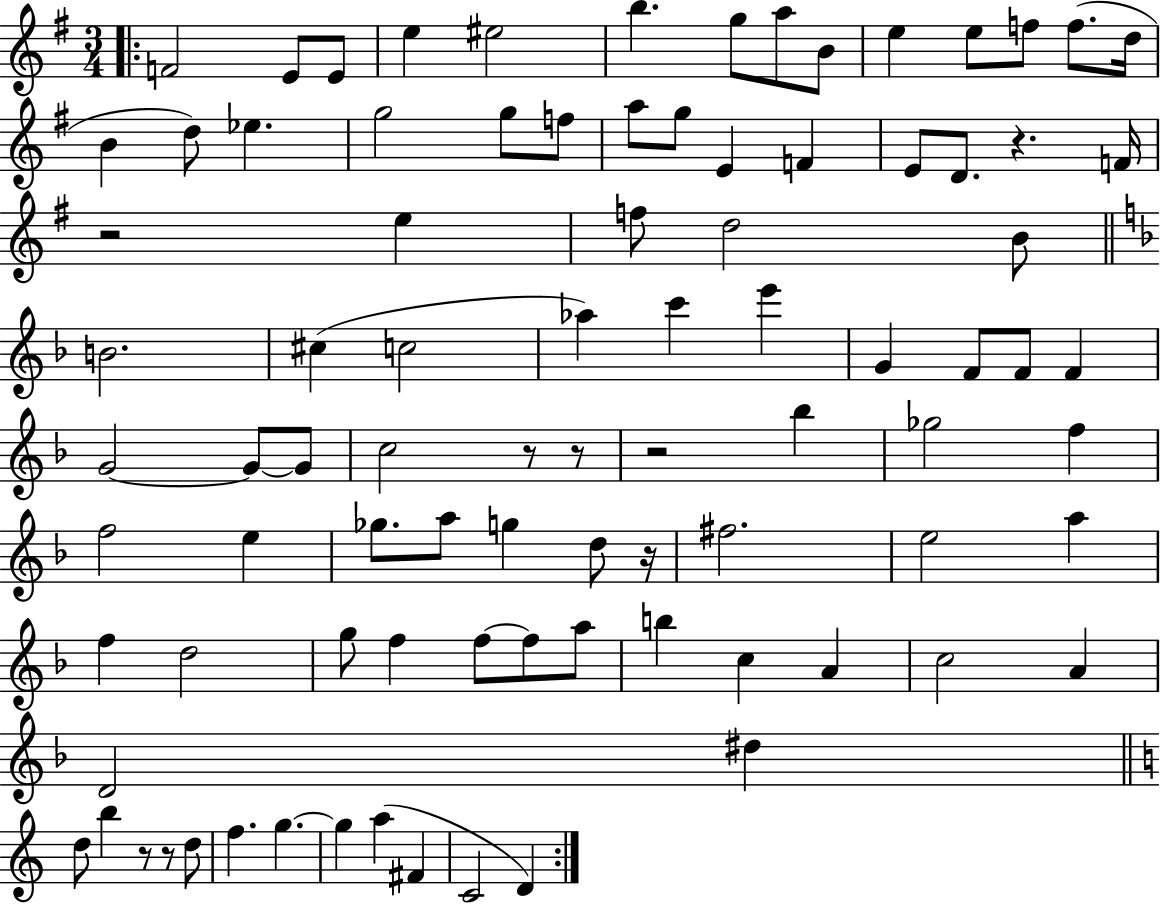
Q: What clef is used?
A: treble